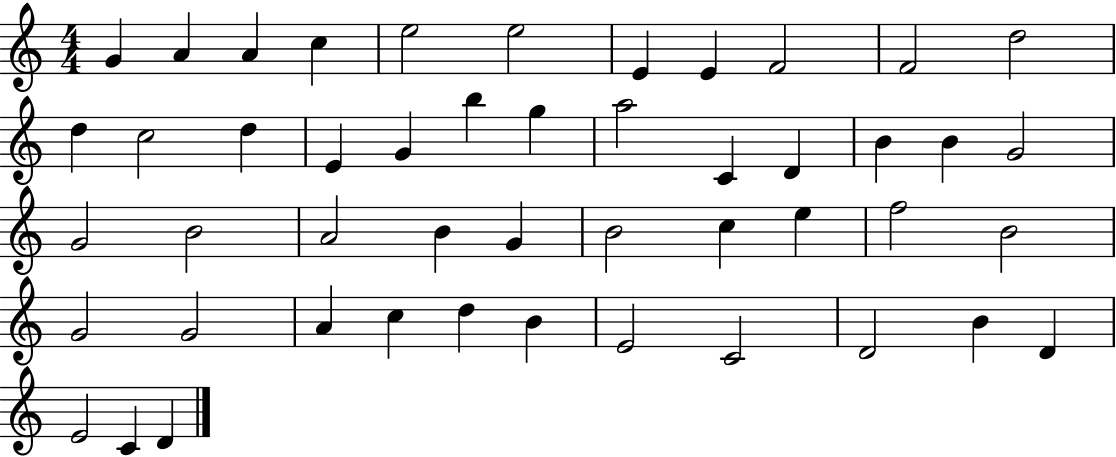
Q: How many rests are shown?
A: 0